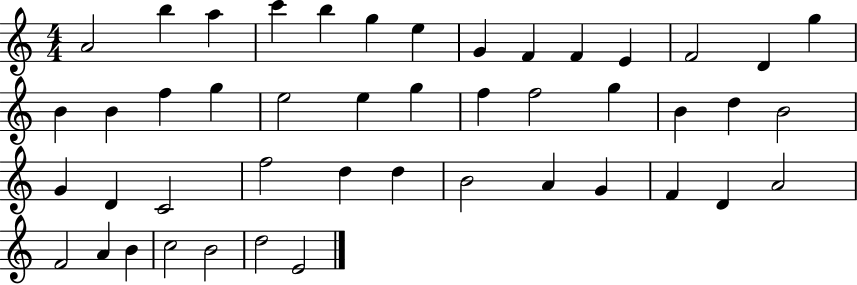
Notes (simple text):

A4/h B5/q A5/q C6/q B5/q G5/q E5/q G4/q F4/q F4/q E4/q F4/h D4/q G5/q B4/q B4/q F5/q G5/q E5/h E5/q G5/q F5/q F5/h G5/q B4/q D5/q B4/h G4/q D4/q C4/h F5/h D5/q D5/q B4/h A4/q G4/q F4/q D4/q A4/h F4/h A4/q B4/q C5/h B4/h D5/h E4/h